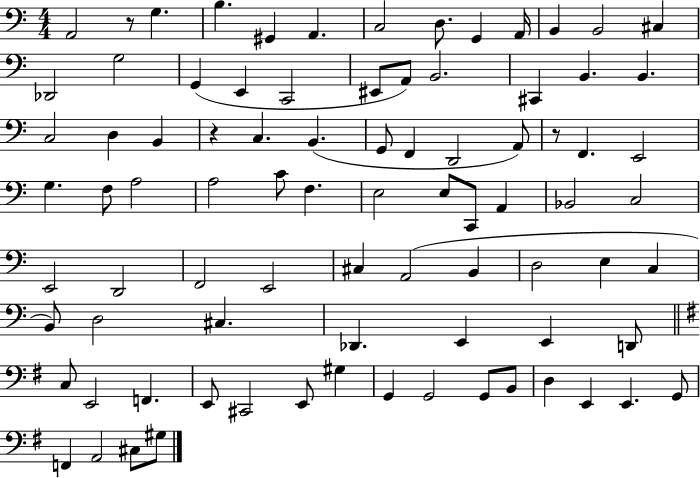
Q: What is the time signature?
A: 4/4